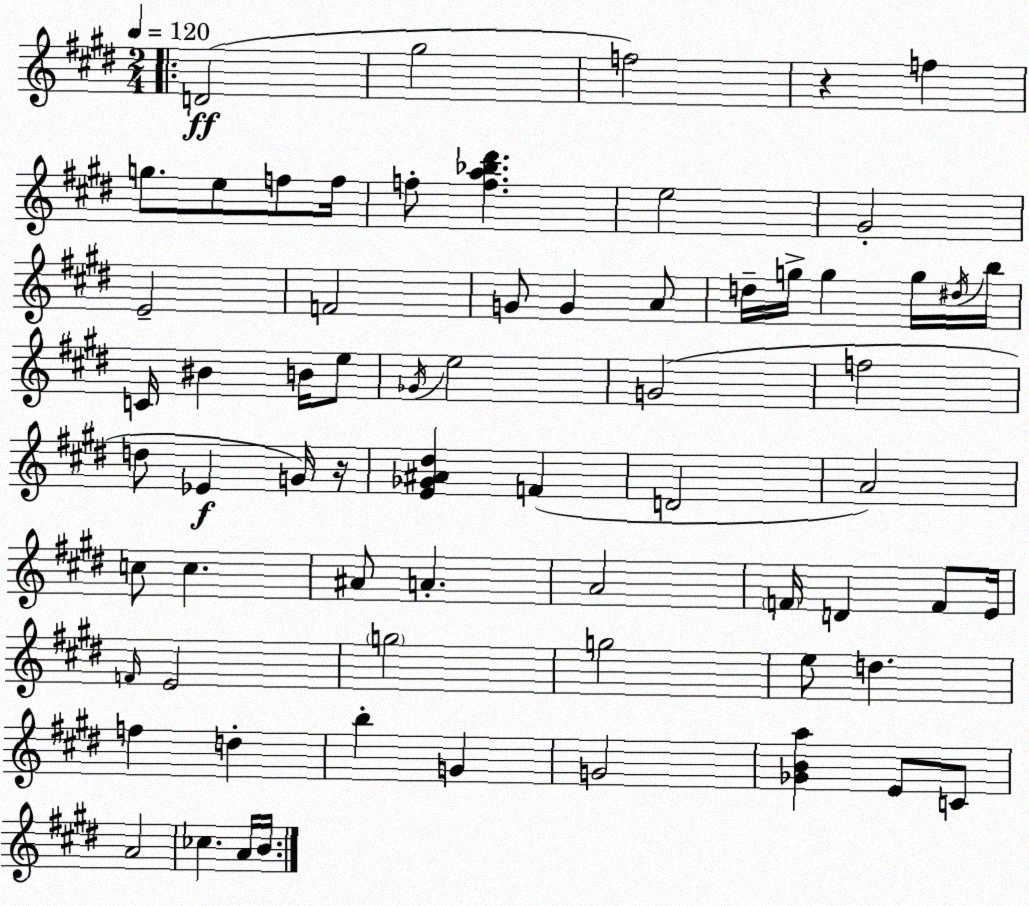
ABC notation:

X:1
T:
M:2/4
L:1/8
Q:1/4=120
K:E
|: (!ff!=D4 | g4 | =f4) | z2 =f2 |
=g3/2 e =f =f/2 | .=f [=fa_bd']3 | e4 | .G4 |
!tenuto!E4 | =F4 | =G =G2 A | !tenuto!=d/2 !accent!=g/2 =g2 =g/2 {/^d/2} b/2 |
=C/2 ^B2 =B/2 e | {/_G/2} e4 | (=G4 | =f4 |
=d !f!_E2 =G/2) z/2 | [E_G^Ad]2 (=F2 | =D4 | A4) |
=c =c3 | ^A .=A3 | A4 | =F/2 =D2 =F E/2 |
{=F/2} E4 | =g4 | =g4 | e =d3 |
=f2 .=d2 | .b2 =G2 | =G4 | [_GBa]2 E =C |
A4 | _c3 A/2 B/2 :|